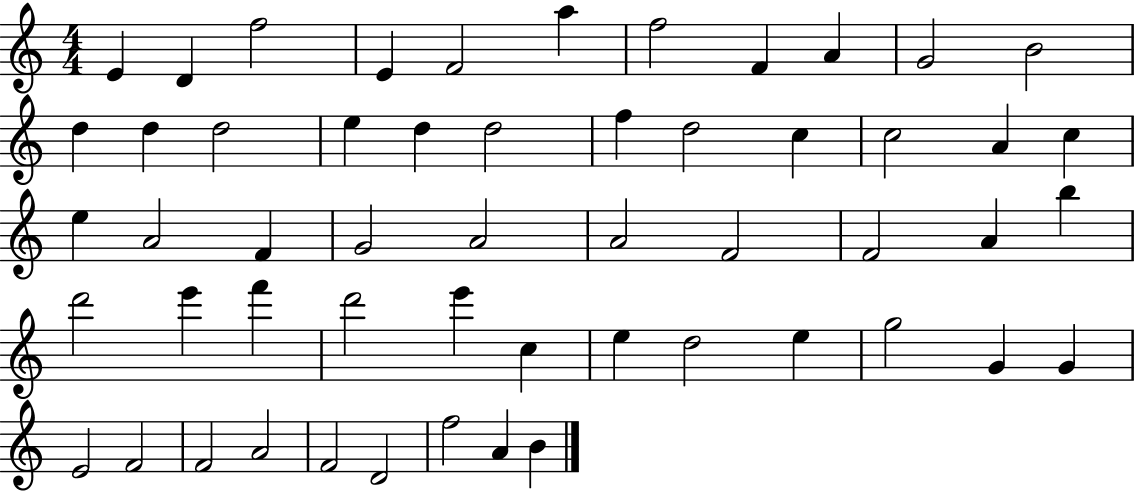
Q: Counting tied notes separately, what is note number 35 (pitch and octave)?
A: E6